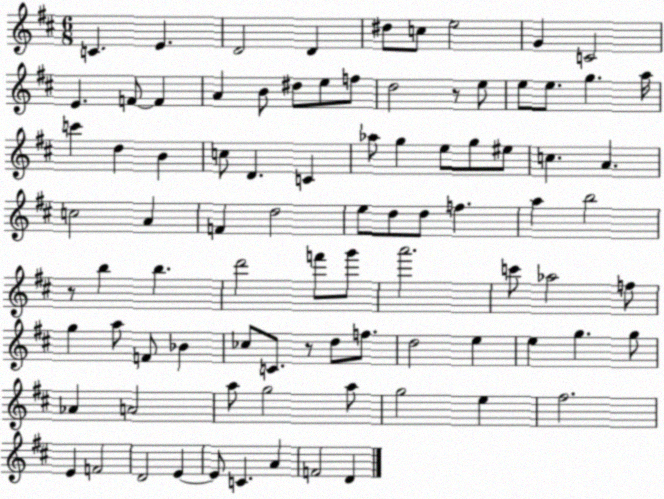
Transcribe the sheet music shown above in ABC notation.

X:1
T:
M:6/8
L:1/8
K:D
=C3 E3 | D4 D2 | ^d =c e4 | G2 =C4 |
E3 =F- =F2 | A2 B ^d e =f | d4 z e | e e3/2 g3 a/2 |
=c'2 d2 B2 | =c D3 =C2 | _a g2 e g ^e | =c3 A3 |
=c4 A2 | =F2 d4 | e d d =f3 | a2 b4 |
z b2 b3 | d'4 =f' g' | a'6 | =c' _a4 =f |
g2 a =F _B2 | _c =C3/2 z d =f3/2 | d4 e2 | e2 g3 g |
_A2 =A4 | a g4 a | g4 e2 | f6 |
E2 =F4 | D4 E2- | E =C3 A2 | =F4 D2 |]